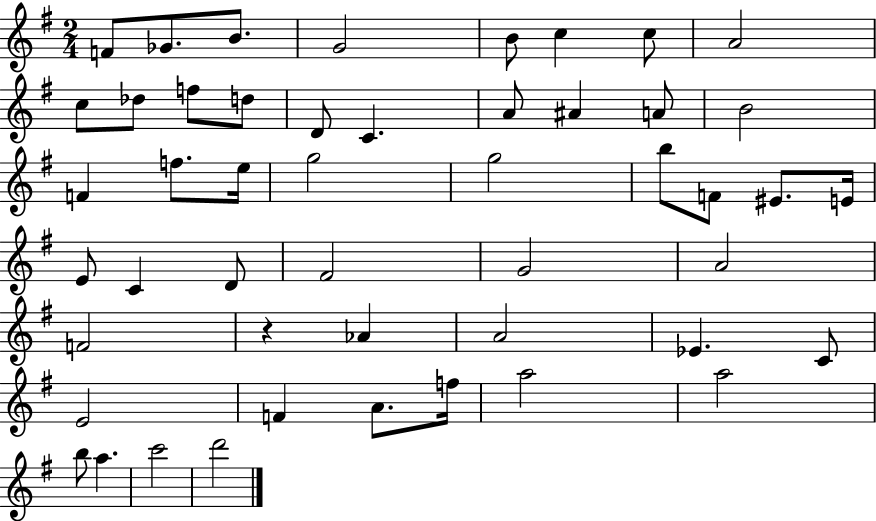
{
  \clef treble
  \numericTimeSignature
  \time 2/4
  \key g \major
  f'8 ges'8. b'8. | g'2 | b'8 c''4 c''8 | a'2 | \break c''8 des''8 f''8 d''8 | d'8 c'4. | a'8 ais'4 a'8 | b'2 | \break f'4 f''8. e''16 | g''2 | g''2 | b''8 f'8 eis'8. e'16 | \break e'8 c'4 d'8 | fis'2 | g'2 | a'2 | \break f'2 | r4 aes'4 | a'2 | ees'4. c'8 | \break e'2 | f'4 a'8. f''16 | a''2 | a''2 | \break b''8 a''4. | c'''2 | d'''2 | \bar "|."
}